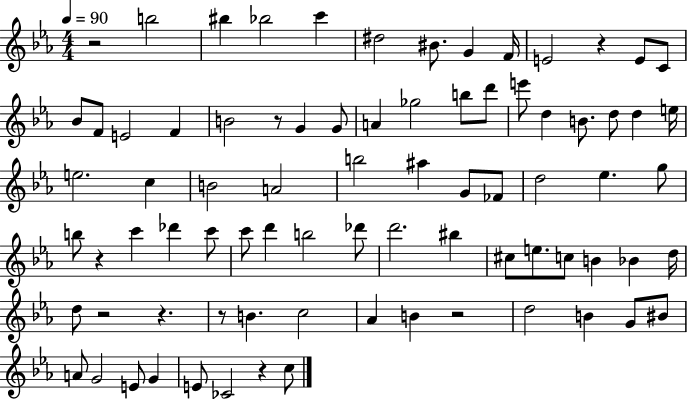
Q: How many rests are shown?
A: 9